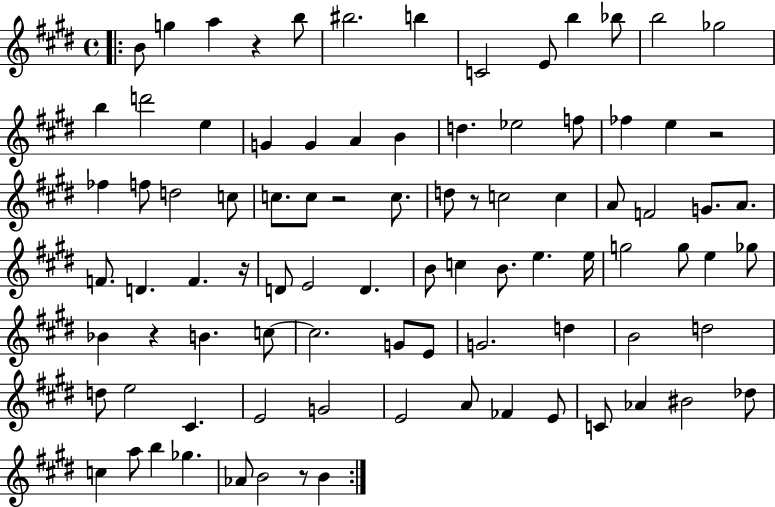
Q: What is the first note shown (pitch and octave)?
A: B4